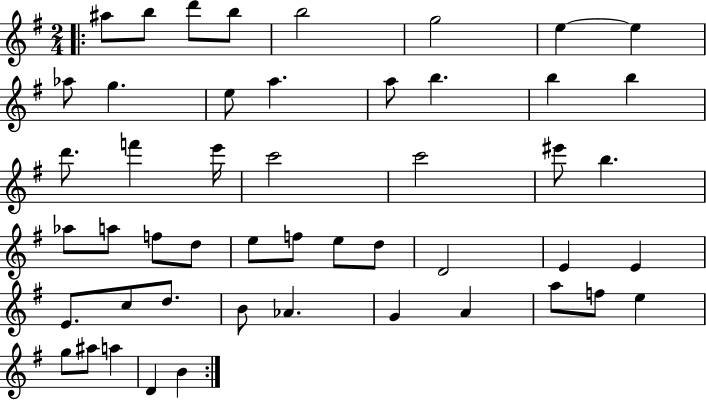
A#5/e B5/e D6/e B5/e B5/h G5/h E5/q E5/q Ab5/e G5/q. E5/e A5/q. A5/e B5/q. B5/q B5/q D6/e. F6/q E6/s C6/h C6/h E#6/e B5/q. Ab5/e A5/e F5/e D5/e E5/e F5/e E5/e D5/e D4/h E4/q E4/q E4/e. C5/e D5/e. B4/e Ab4/q. G4/q A4/q A5/e F5/e E5/q G5/e A#5/e A5/q D4/q B4/q